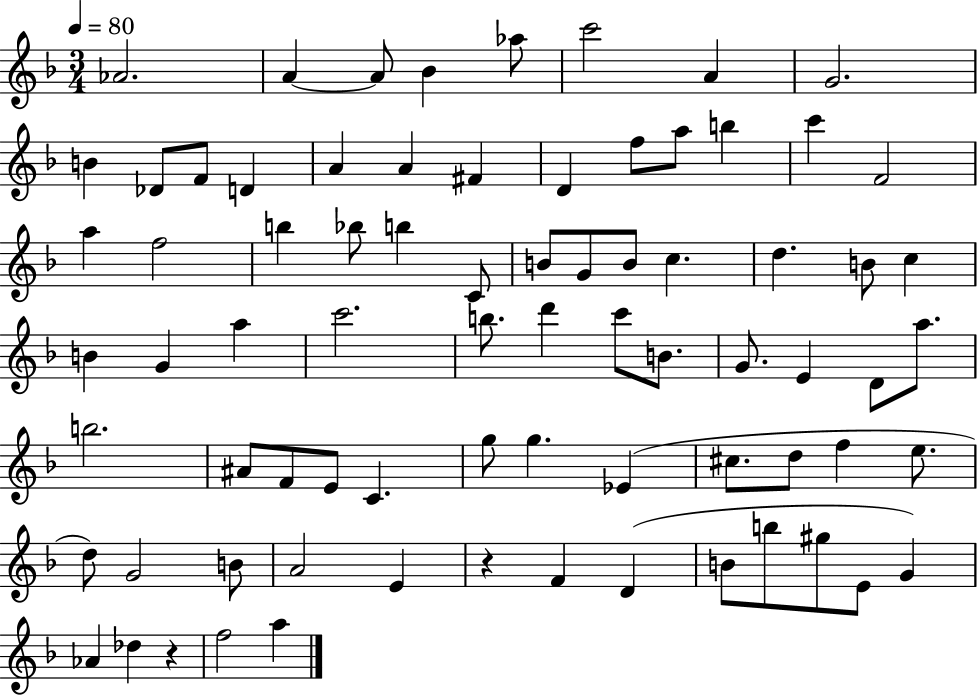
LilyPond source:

{
  \clef treble
  \numericTimeSignature
  \time 3/4
  \key f \major
  \tempo 4 = 80
  aes'2. | a'4~ a'8 bes'4 aes''8 | c'''2 a'4 | g'2. | \break b'4 des'8 f'8 d'4 | a'4 a'4 fis'4 | d'4 f''8 a''8 b''4 | c'''4 f'2 | \break a''4 f''2 | b''4 bes''8 b''4 c'8 | b'8 g'8 b'8 c''4. | d''4. b'8 c''4 | \break b'4 g'4 a''4 | c'''2. | b''8. d'''4 c'''8 b'8. | g'8. e'4 d'8 a''8. | \break b''2. | ais'8 f'8 e'8 c'4. | g''8 g''4. ees'4( | cis''8. d''8 f''4 e''8. | \break d''8) g'2 b'8 | a'2 e'4 | r4 f'4 d'4( | b'8 b''8 gis''8 e'8 g'4) | \break aes'4 des''4 r4 | f''2 a''4 | \bar "|."
}